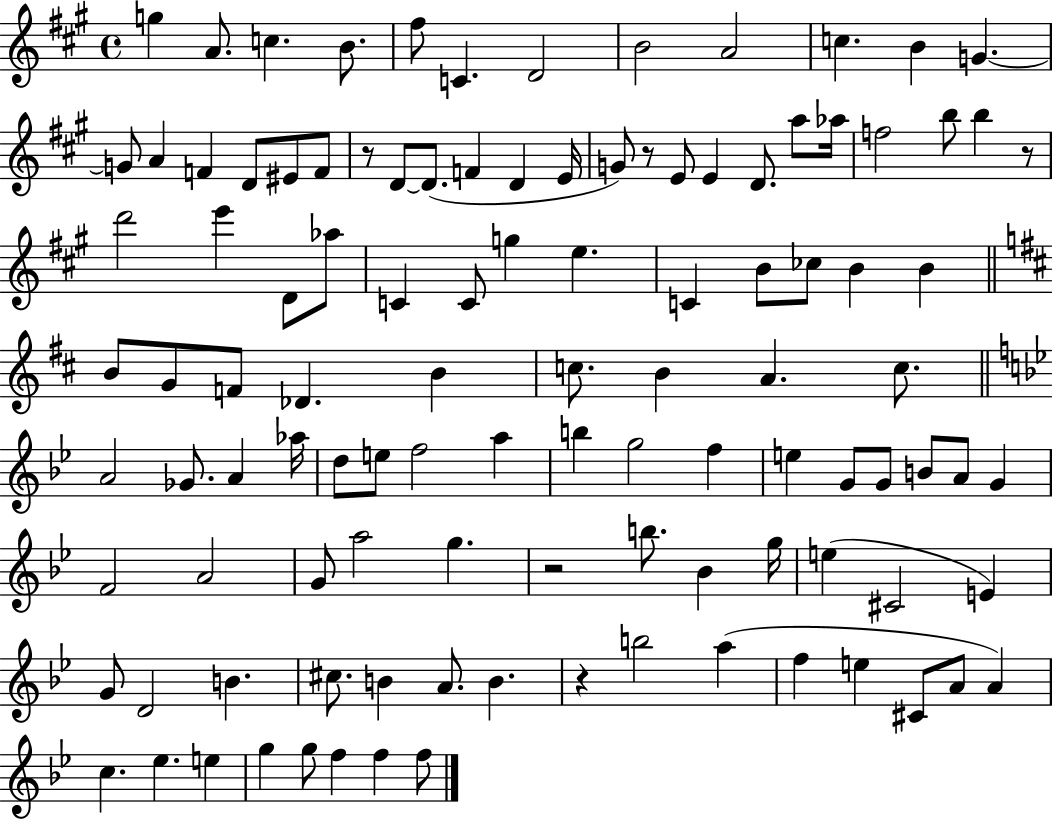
{
  \clef treble
  \time 4/4
  \defaultTimeSignature
  \key a \major
  g''4 a'8. c''4. b'8. | fis''8 c'4. d'2 | b'2 a'2 | c''4. b'4 g'4.~ | \break g'8 a'4 f'4 d'8 eis'8 f'8 | r8 d'8~ d'8.( f'4 d'4 e'16 | g'8) r8 e'8 e'4 d'8. a''8 aes''16 | f''2 b''8 b''4 r8 | \break d'''2 e'''4 d'8 aes''8 | c'4 c'8 g''4 e''4. | c'4 b'8 ces''8 b'4 b'4 | \bar "||" \break \key b \minor b'8 g'8 f'8 des'4. b'4 | c''8. b'4 a'4. c''8. | \bar "||" \break \key g \minor a'2 ges'8. a'4 aes''16 | d''8 e''8 f''2 a''4 | b''4 g''2 f''4 | e''4 g'8 g'8 b'8 a'8 g'4 | \break f'2 a'2 | g'8 a''2 g''4. | r2 b''8. bes'4 g''16 | e''4( cis'2 e'4) | \break g'8 d'2 b'4. | cis''8. b'4 a'8. b'4. | r4 b''2 a''4( | f''4 e''4 cis'8 a'8 a'4) | \break c''4. ees''4. e''4 | g''4 g''8 f''4 f''4 f''8 | \bar "|."
}